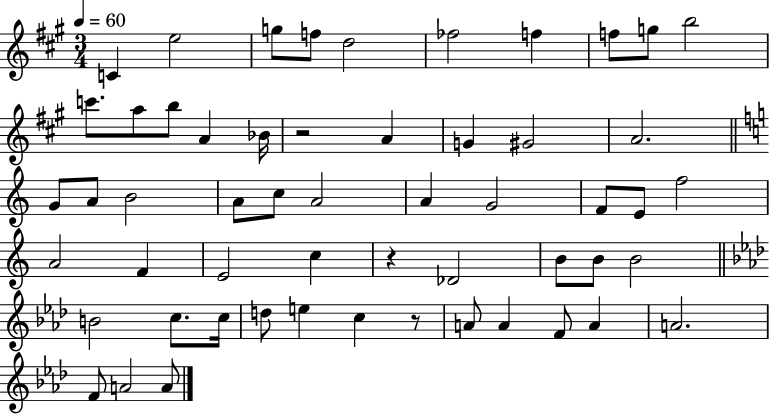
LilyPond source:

{
  \clef treble
  \numericTimeSignature
  \time 3/4
  \key a \major
  \tempo 4 = 60
  c'4 e''2 | g''8 f''8 d''2 | fes''2 f''4 | f''8 g''8 b''2 | \break c'''8. a''8 b''8 a'4 bes'16 | r2 a'4 | g'4 gis'2 | a'2. | \break \bar "||" \break \key c \major g'8 a'8 b'2 | a'8 c''8 a'2 | a'4 g'2 | f'8 e'8 f''2 | \break a'2 f'4 | e'2 c''4 | r4 des'2 | b'8 b'8 b'2 | \break \bar "||" \break \key aes \major b'2 c''8. c''16 | d''8 e''4 c''4 r8 | a'8 a'4 f'8 a'4 | a'2. | \break f'8 a'2 a'8 | \bar "|."
}